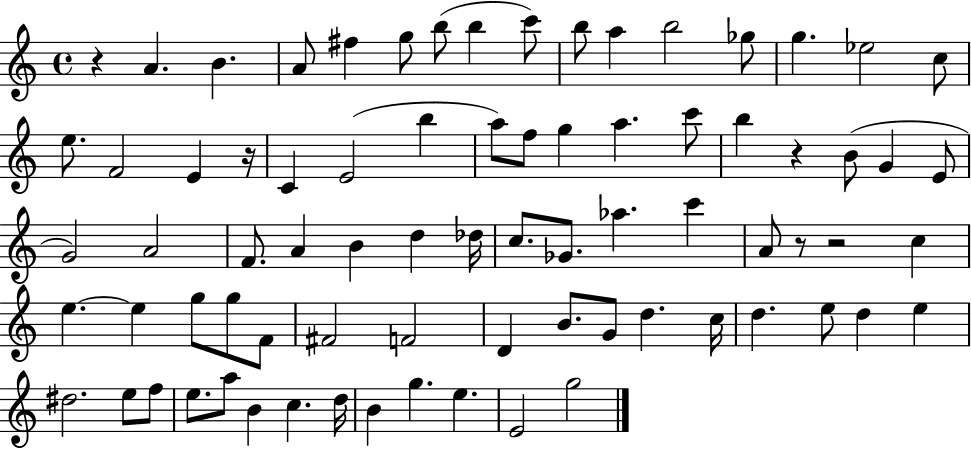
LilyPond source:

{
  \clef treble
  \time 4/4
  \defaultTimeSignature
  \key c \major
  r4 a'4. b'4. | a'8 fis''4 g''8 b''8( b''4 c'''8) | b''8 a''4 b''2 ges''8 | g''4. ees''2 c''8 | \break e''8. f'2 e'4 r16 | c'4 e'2( b''4 | a''8) f''8 g''4 a''4. c'''8 | b''4 r4 b'8( g'4 e'8 | \break g'2) a'2 | f'8. a'4 b'4 d''4 des''16 | c''8. ges'8. aes''4. c'''4 | a'8 r8 r2 c''4 | \break e''4.~ e''4 g''8 g''8 f'8 | fis'2 f'2 | d'4 b'8. g'8 d''4. c''16 | d''4. e''8 d''4 e''4 | \break dis''2. e''8 f''8 | e''8. a''8 b'4 c''4. d''16 | b'4 g''4. e''4. | e'2 g''2 | \break \bar "|."
}